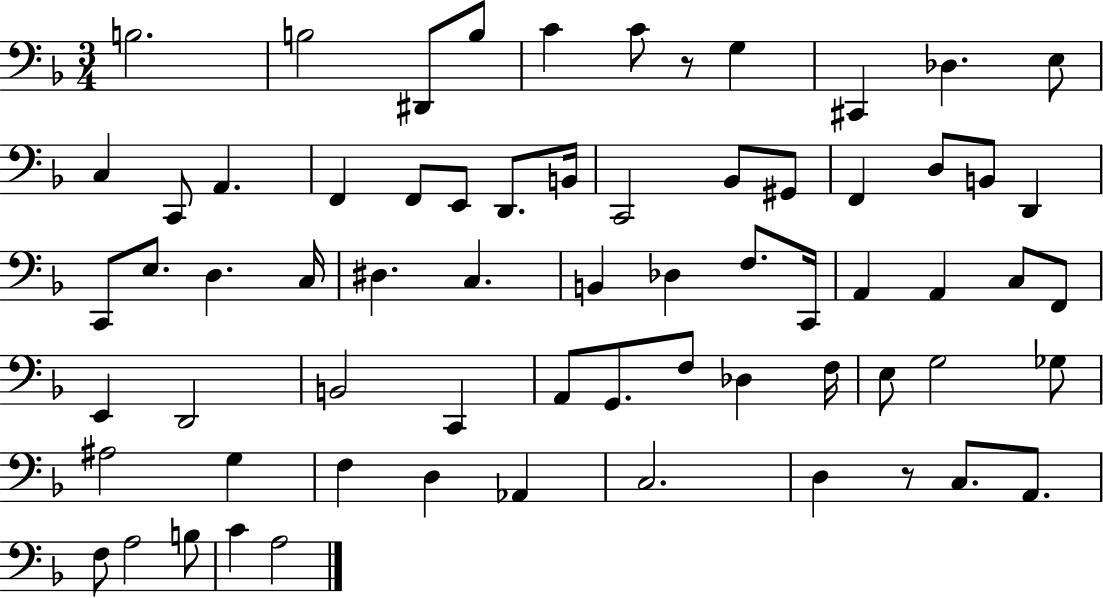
{
  \clef bass
  \numericTimeSignature
  \time 3/4
  \key f \major
  b2. | b2 dis,8 b8 | c'4 c'8 r8 g4 | cis,4 des4. e8 | \break c4 c,8 a,4. | f,4 f,8 e,8 d,8. b,16 | c,2 bes,8 gis,8 | f,4 d8 b,8 d,4 | \break c,8 e8. d4. c16 | dis4. c4. | b,4 des4 f8. c,16 | a,4 a,4 c8 f,8 | \break e,4 d,2 | b,2 c,4 | a,8 g,8. f8 des4 f16 | e8 g2 ges8 | \break ais2 g4 | f4 d4 aes,4 | c2. | d4 r8 c8. a,8. | \break f8 a2 b8 | c'4 a2 | \bar "|."
}